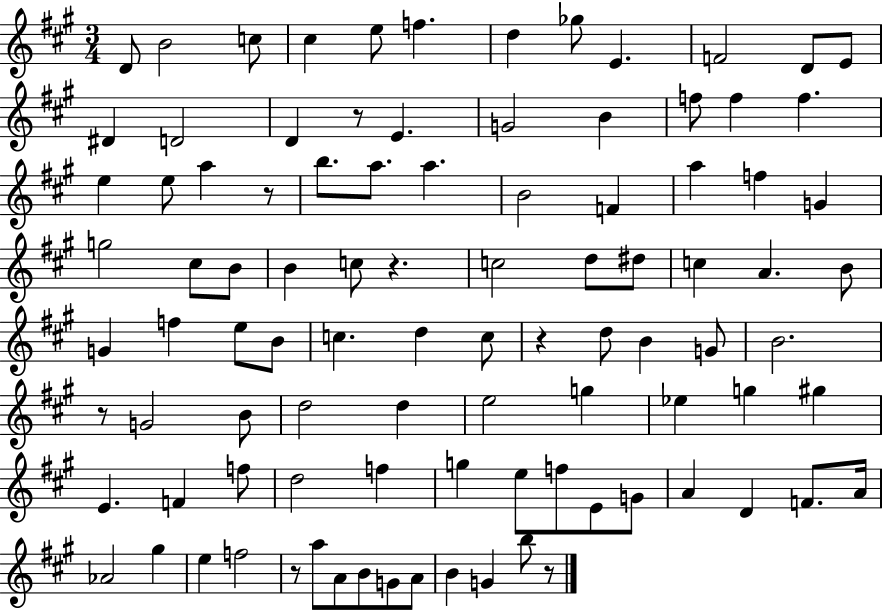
{
  \clef treble
  \numericTimeSignature
  \time 3/4
  \key a \major
  d'8 b'2 c''8 | cis''4 e''8 f''4. | d''4 ges''8 e'4. | f'2 d'8 e'8 | \break dis'4 d'2 | d'4 r8 e'4. | g'2 b'4 | f''8 f''4 f''4. | \break e''4 e''8 a''4 r8 | b''8. a''8. a''4. | b'2 f'4 | a''4 f''4 g'4 | \break g''2 cis''8 b'8 | b'4 c''8 r4. | c''2 d''8 dis''8 | c''4 a'4. b'8 | \break g'4 f''4 e''8 b'8 | c''4. d''4 c''8 | r4 d''8 b'4 g'8 | b'2. | \break r8 g'2 b'8 | d''2 d''4 | e''2 g''4 | ees''4 g''4 gis''4 | \break e'4. f'4 f''8 | d''2 f''4 | g''4 e''8 f''8 e'8 g'8 | a'4 d'4 f'8. a'16 | \break aes'2 gis''4 | e''4 f''2 | r8 a''8 a'8 b'8 g'8 a'8 | b'4 g'4 b''8 r8 | \break \bar "|."
}